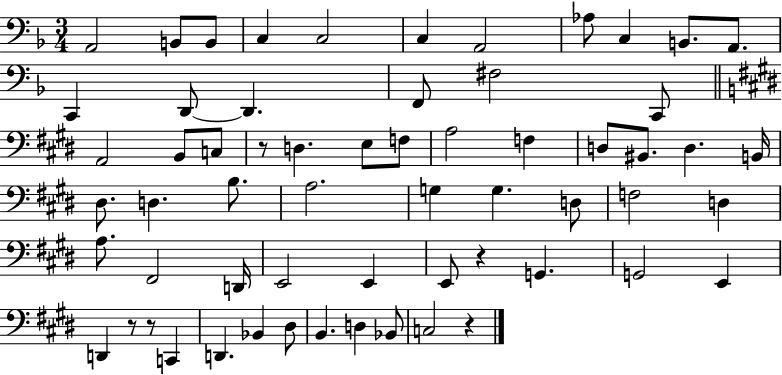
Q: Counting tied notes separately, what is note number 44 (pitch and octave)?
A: E2